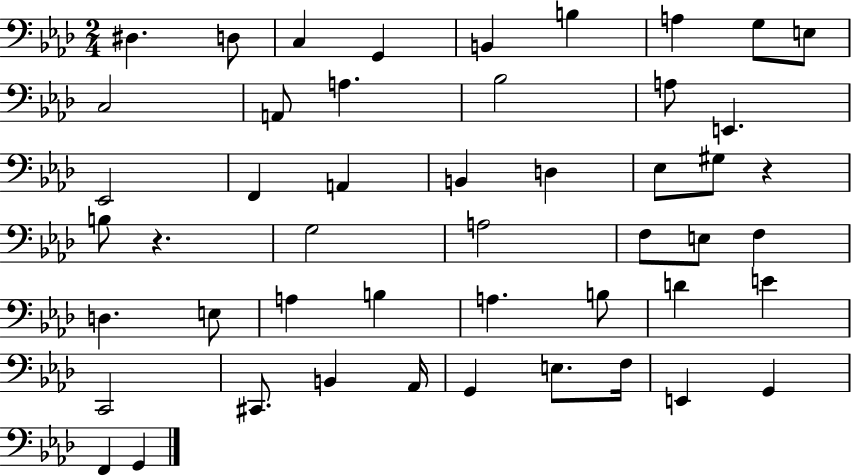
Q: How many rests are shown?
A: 2